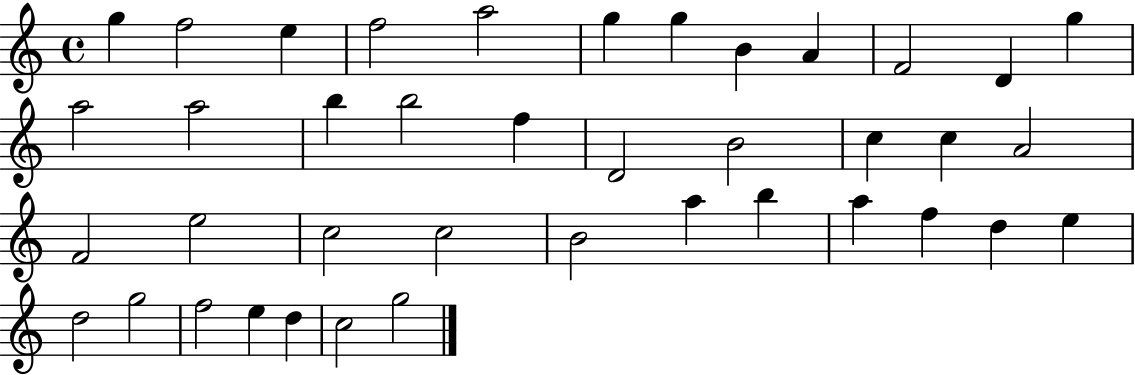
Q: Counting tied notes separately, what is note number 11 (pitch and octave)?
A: D4